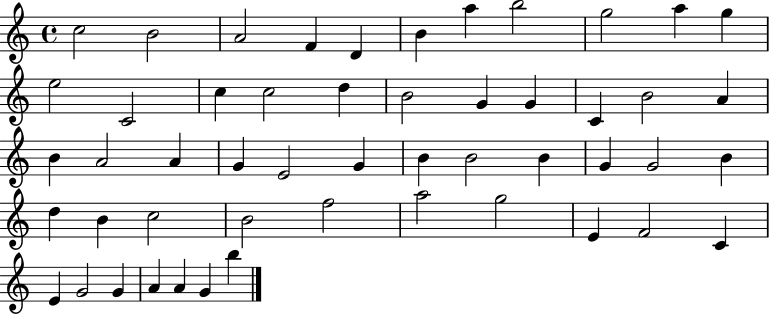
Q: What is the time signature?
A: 4/4